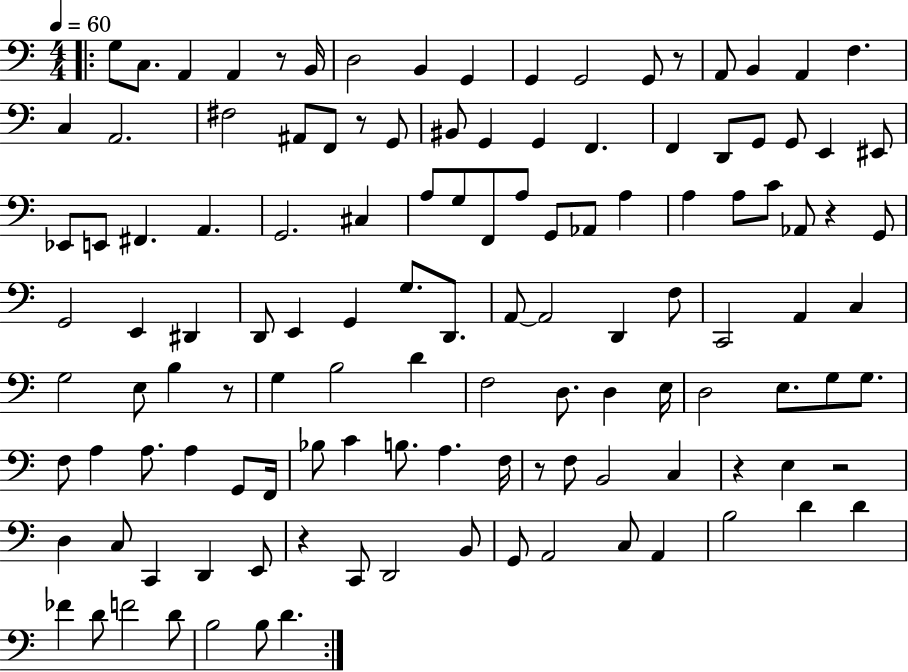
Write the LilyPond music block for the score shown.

{
  \clef bass
  \numericTimeSignature
  \time 4/4
  \key c \major
  \tempo 4 = 60
  \repeat volta 2 { \bar ".|:" g8 c8. a,4 a,4 r8 b,16 | d2 b,4 g,4 | g,4 g,2 g,8 r8 | a,8 b,4 a,4 f4. | \break c4 a,2. | fis2 ais,8 f,8 r8 g,8 | bis,8 g,4 g,4 f,4. | f,4 d,8 g,8 g,8 e,4 eis,8 | \break ees,8 e,8 fis,4. a,4. | g,2. cis4 | a8 g8 f,8 a8 g,8 aes,8 a4 | a4 a8 c'8 aes,8 r4 g,8 | \break g,2 e,4 dis,4 | d,8 e,4 g,4 g8. d,8. | a,8~ a,2 d,4 f8 | c,2 a,4 c4 | \break g2 e8 b4 r8 | g4 b2 d'4 | f2 d8. d4 e16 | d2 e8. g8 g8. | \break f8 a4 a8. a4 g,8 f,16 | bes8 c'4 b8. a4. f16 | r8 f8 b,2 c4 | r4 e4 r2 | \break d4 c8 c,4 d,4 e,8 | r4 c,8 d,2 b,8 | g,8 a,2 c8 a,4 | b2 d'4 d'4 | \break fes'4 d'8 f'2 d'8 | b2 b8 d'4. | }
}